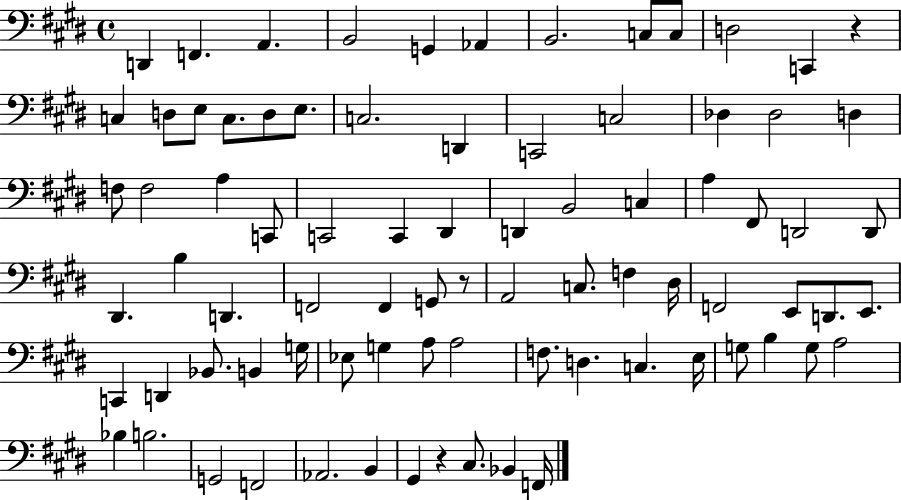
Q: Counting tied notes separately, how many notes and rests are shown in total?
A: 82